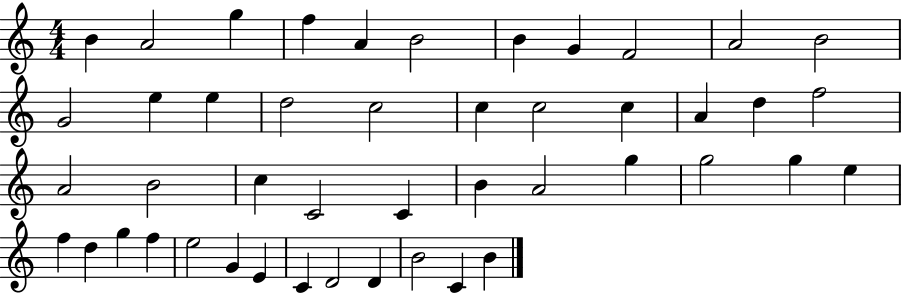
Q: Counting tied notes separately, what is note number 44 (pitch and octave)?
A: B4